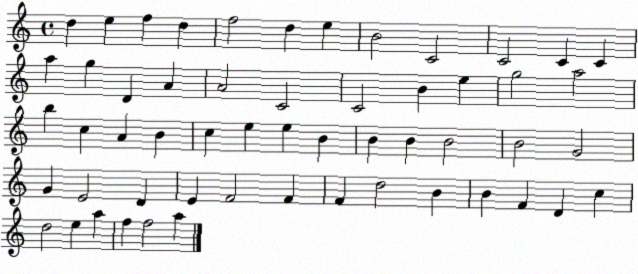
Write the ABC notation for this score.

X:1
T:
M:C
L:1/8
K:C
d2 e2 f2 d2 | f4 d2 e2 | B4 C4 | C4 C2 C2 |
a2 g2 D2 A2 | A4 C4 | C4 B2 e2 | g4 a4 |
b2 c2 A2 B2 | c2 e2 e2 B2 | B2 B2 B4 | B4 G4 |
G2 E4 D2 | E2 F4 F2 | F2 d4 B2 | B2 F2 D2 c2 |
d4 e2 a2 | f2 f4 a2 |]